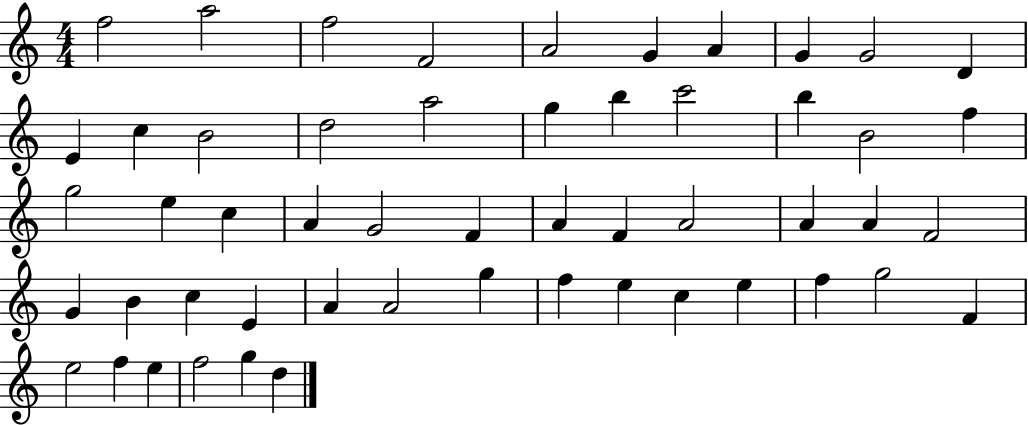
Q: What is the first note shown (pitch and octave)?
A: F5